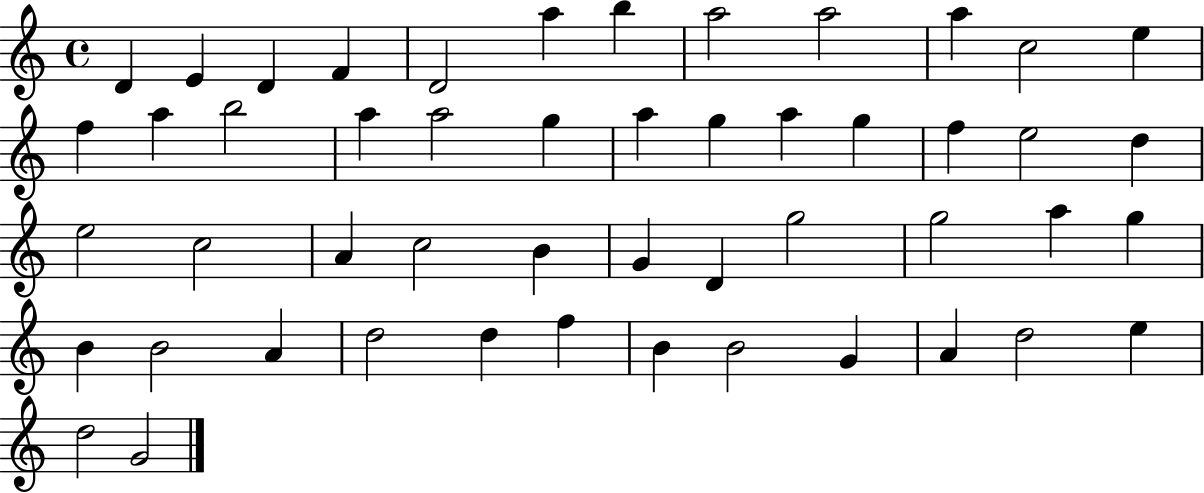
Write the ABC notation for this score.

X:1
T:
M:C
L:1/8
K:C
D2 E2 D2 F2 | D4 a2 b2 | a4 a4 | a2 c4 e2 |
f2 a2 b4 | a2 a4 g2 | a2 g2 a2 g2 | f2 e4 d2 |
e4 c4 | A2 c4 B2 | G2 D2 g4 | g4 a2 g2 |
B2 B4 A2 | d4 d2 f2 | B2 B4 G2 | A2 d4 e2 |
d4 G4 |]